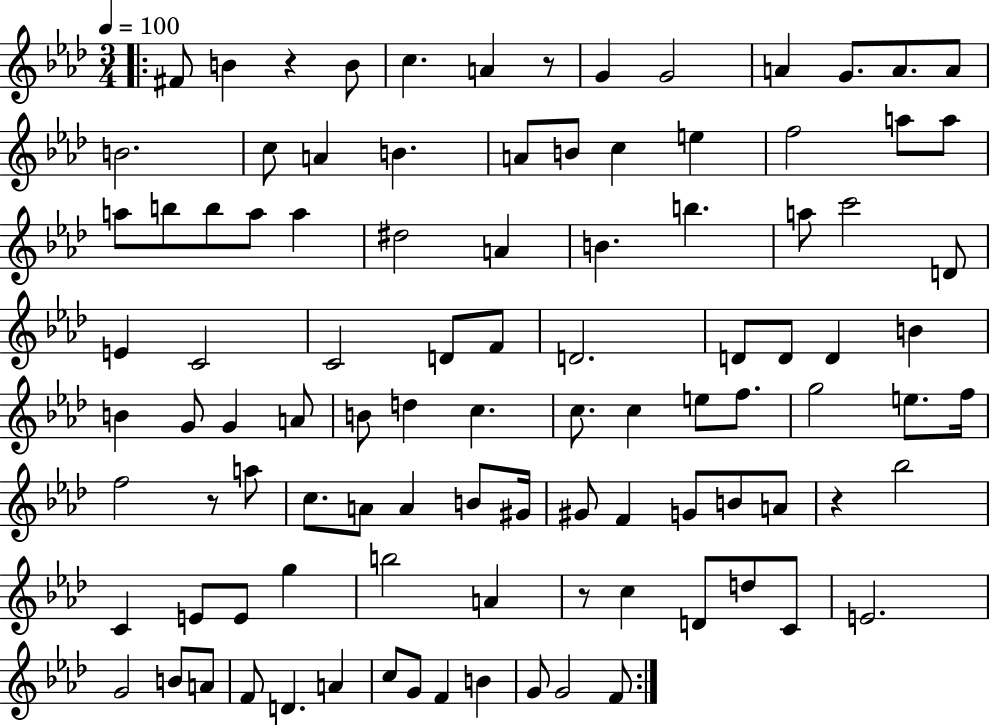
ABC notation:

X:1
T:
M:3/4
L:1/8
Q:1/4=100
K:Ab
|: ^F =B2 z2 =B | c3 =A2 z | G2 G4 | =A2 G3/2 =A3/2 =A |
=B6 | c =A2 =B3 | =A =B c2 =e2 | f4 =a =a |
=a =b =b =a =a2 | ^d4 =A2 | =B3 =b3 | =a c'4 =D |
=E2 C4 | C4 =D F | =D6 | =D =D =D2 =B2 |
=B2 G G2 =A | =B =d2 c3 | c3/2 c2 =e f3/2 | g4 =e3/2 f/2 |
f4 z =a | c3/2 =A =A2 =B ^G/2 | ^G F2 =G =B =A | z2 b4 |
C2 =E =E g2 | =b4 =A2 | z c2 =D =d C | =E6 |
G4 =B =A | F =D3 =A2 | c G F2 =B2 | G G4 F :|